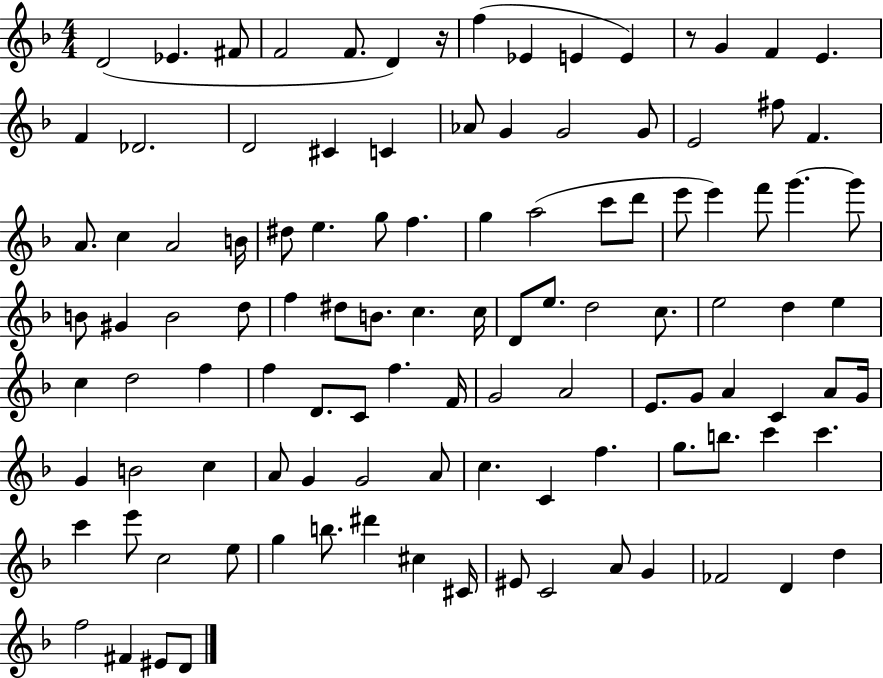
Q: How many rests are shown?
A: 2